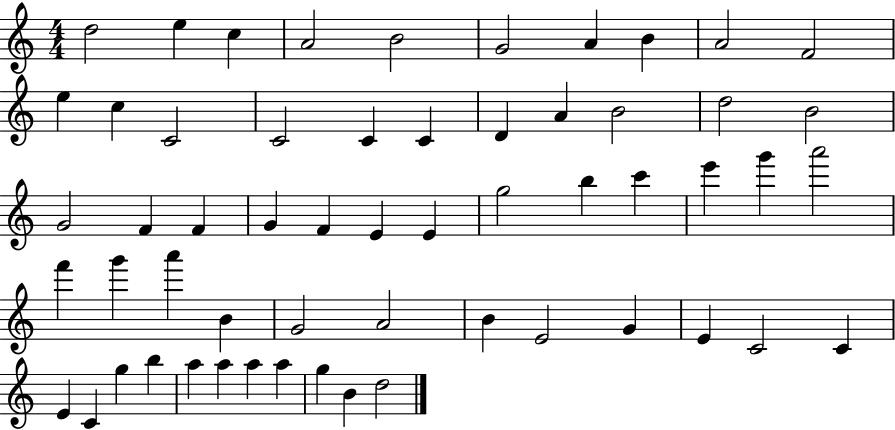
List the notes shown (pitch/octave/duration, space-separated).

D5/h E5/q C5/q A4/h B4/h G4/h A4/q B4/q A4/h F4/h E5/q C5/q C4/h C4/h C4/q C4/q D4/q A4/q B4/h D5/h B4/h G4/h F4/q F4/q G4/q F4/q E4/q E4/q G5/h B5/q C6/q E6/q G6/q A6/h F6/q G6/q A6/q B4/q G4/h A4/h B4/q E4/h G4/q E4/q C4/h C4/q E4/q C4/q G5/q B5/q A5/q A5/q A5/q A5/q G5/q B4/q D5/h